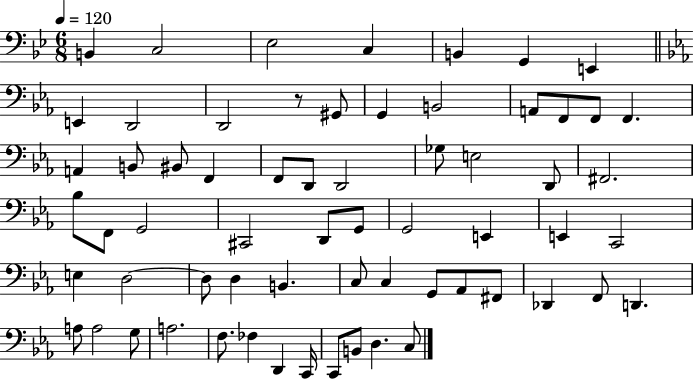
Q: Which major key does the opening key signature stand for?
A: Bb major